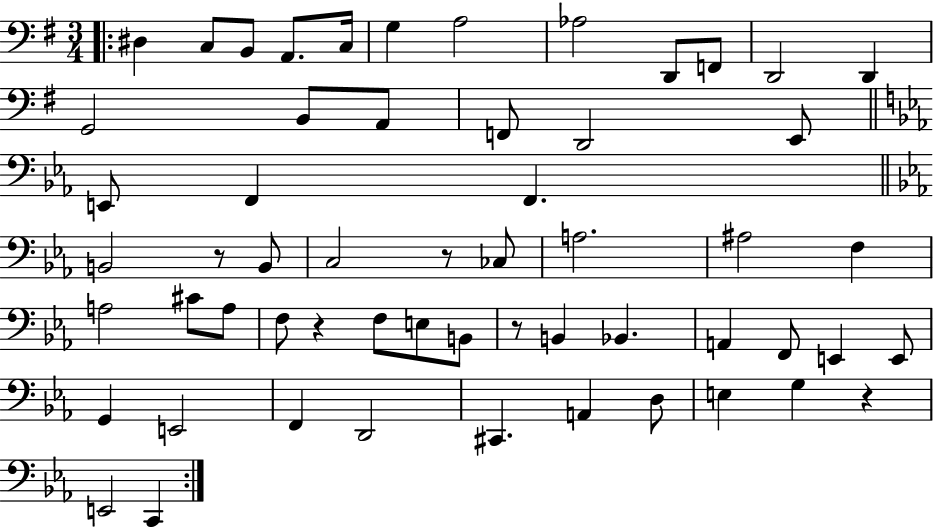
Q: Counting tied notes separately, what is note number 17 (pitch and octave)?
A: D2